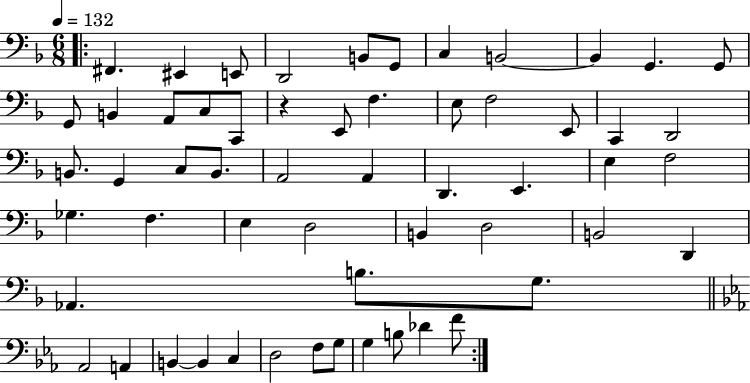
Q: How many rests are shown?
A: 1